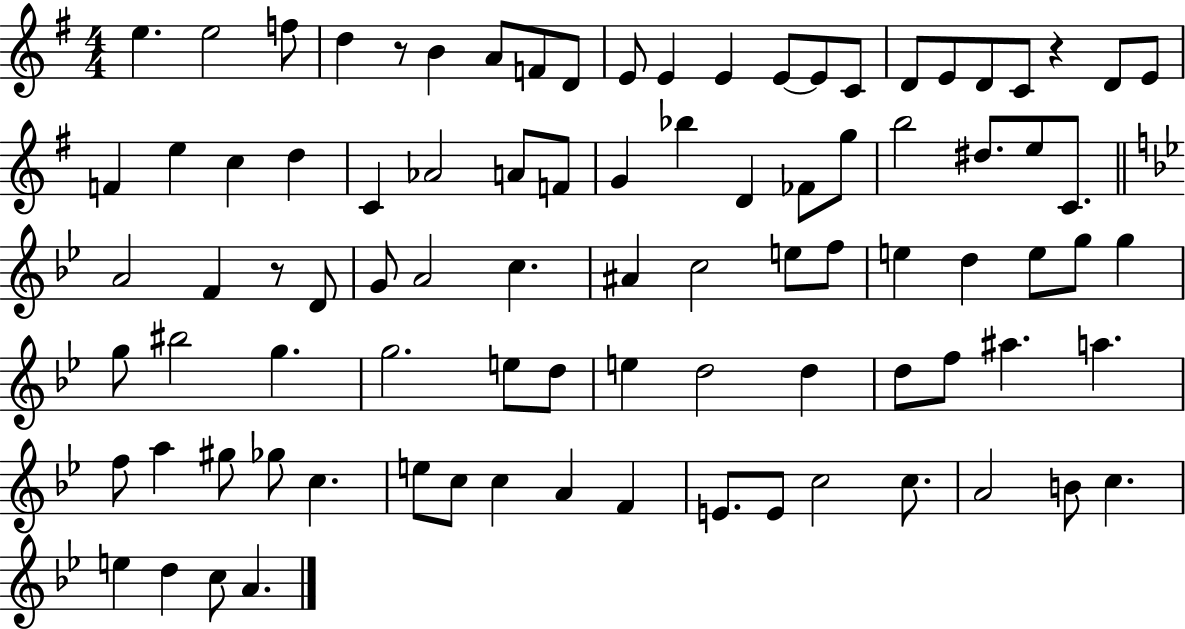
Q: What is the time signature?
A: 4/4